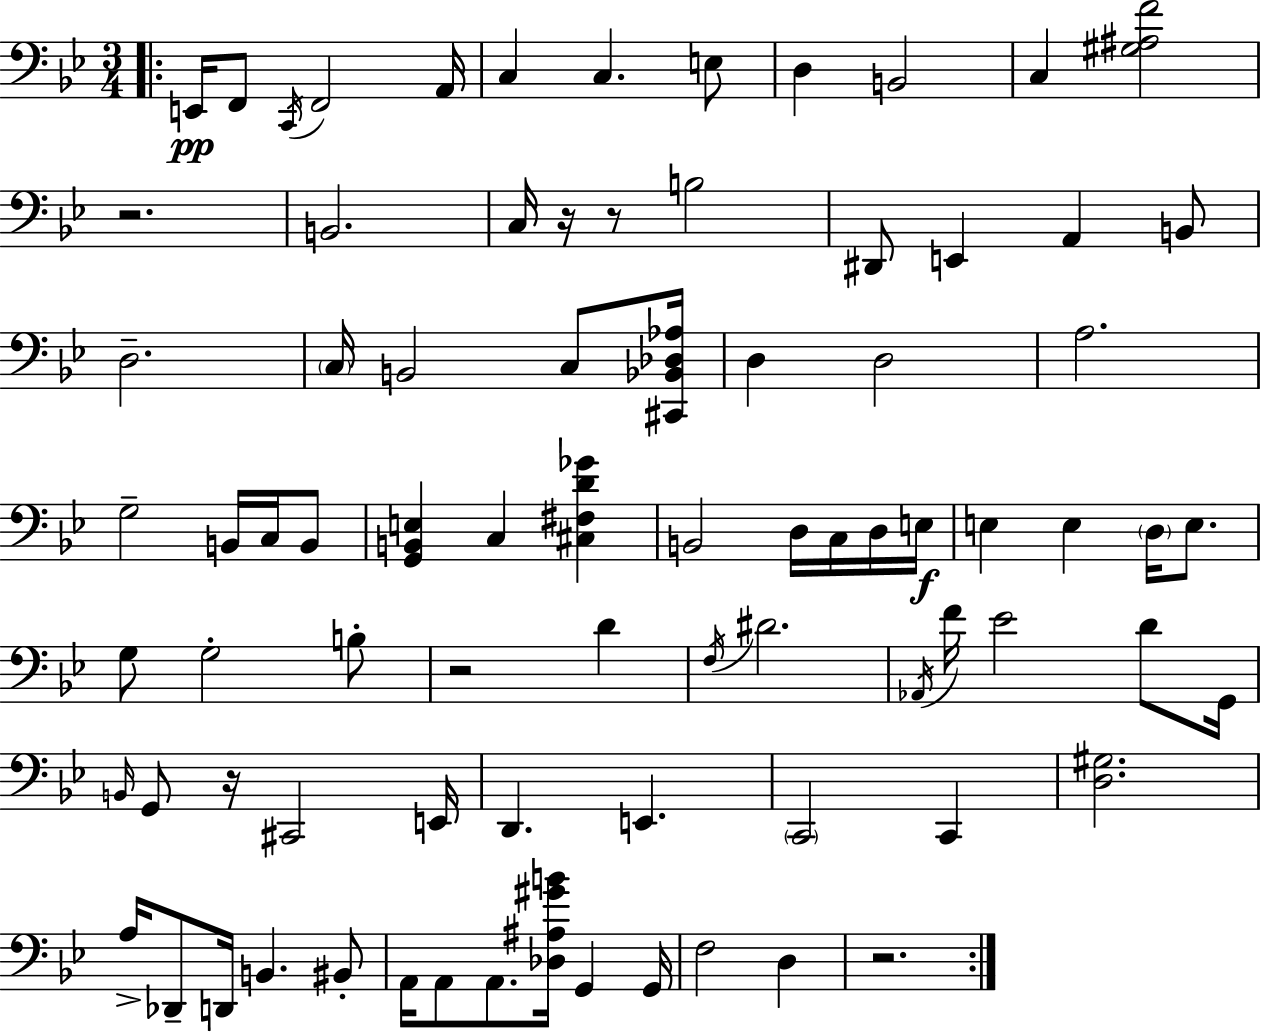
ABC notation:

X:1
T:
M:3/4
L:1/8
K:Gm clef=bass
|: !pp!=E,,/2 F,, {/C,,/2} F,,4 A,,/2 | C,2 C,3 =E, | D,2 =B,,4 | C,2 [^G,^A,F]4 |
z6 | =B,,6 | C,/2 z/2 z =B,4 | ^D,, =E,,2 A,,2 =B,, |
!tenuto!D,6 | C,/2 =B,,4 C, [^C,,_B,,_D,_A,]/2 | D,2 D,4 | A,6 |
!tenuto!G,4 =B,,/2 C,/2 =B,, | [G,,=B,,=E,]2 C,2 [^C,^F,D_G]2 | =B,,4 D,/2 C,/2 D,/2 !f!=E,/2 | =E,2 =E,2 D,/2 =E,3/2 |
G, .G,4 .=B, | z4 D2 | {/F,/2} ^D6 | {/_A,,/2} F/2 E4 D G,,/2 |
{=B,,/2} G,, z/2 ^C,,4 =E,,/2 | D,,3 =E,,3 | C,,4 C,,2 | [D,^G,]6 |
!accent!A,/2 !tenuto!_D,, =D,,/2 =B,,3 .^B,, | A,,/2 A,, A,,3/2 [_D,^A,^G=B]/2 =G,,2 =G,,/2 | F,4 D,2 | z6 :|